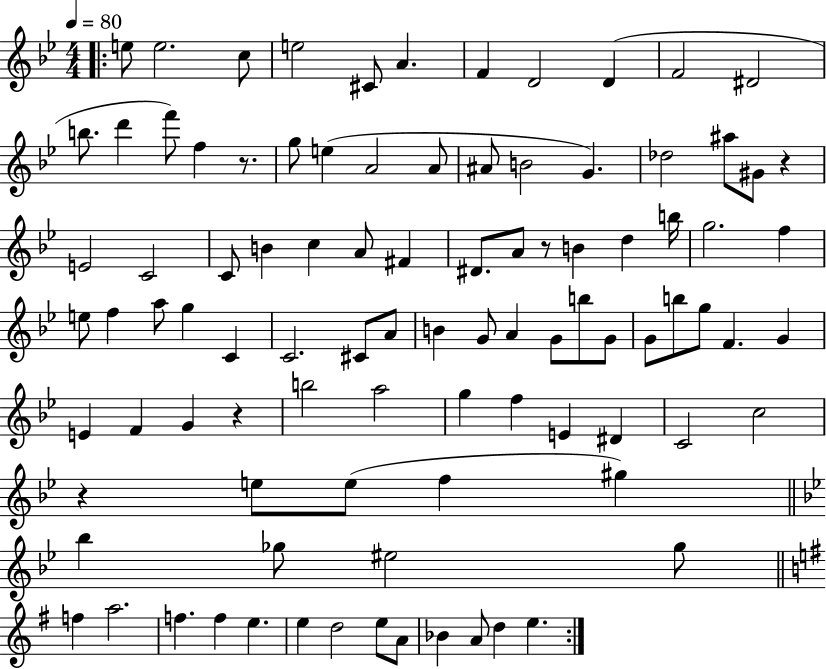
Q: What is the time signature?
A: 4/4